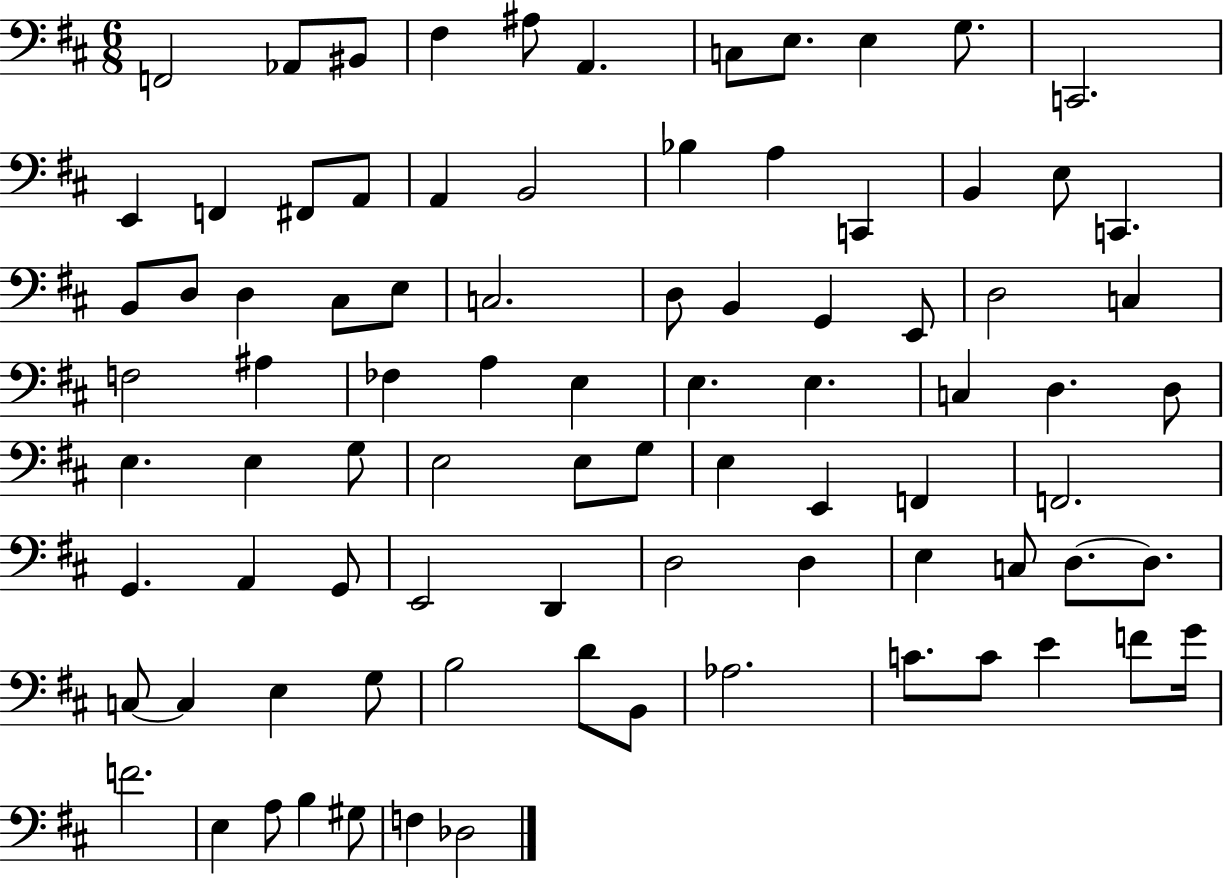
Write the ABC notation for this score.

X:1
T:
M:6/8
L:1/8
K:D clef=bass
=F,,4 _A,, ^B,, | F,2 ^A, =A,,3 | =C, E,3/2 E,2 G,3/2 | =C,,6 |
E,,2 =F,,2 ^F,, A,, | A,,2 B,,4 | _B,2 A,2 =C,,2 | B,,2 E, =C,,3 |
B,, D, D,2 C, E, | =C,6 | D, B,,2 G,,2 E,, | D,4 =C,2 |
=F,4 ^A,2 | _F,2 A,2 E,2 | E,3 E,3 | =C,2 D,3 D, |
E,3 E,2 G, | E,4 E, G, | E,2 E,,2 =F,,2 | =F,,6 |
G,,3 A,,2 G,, | E,,4 D,,2 | D,4 D,2 | E,2 =C, D,3/2- D,3/2 |
=C,- =C,2 E,2 G, | B,4 D B,, | _A,6 | =C3/2 =C E2 =F G/2 |
=F6 | E,2 A, B,2 ^G, | =F,2 _D,4 |]